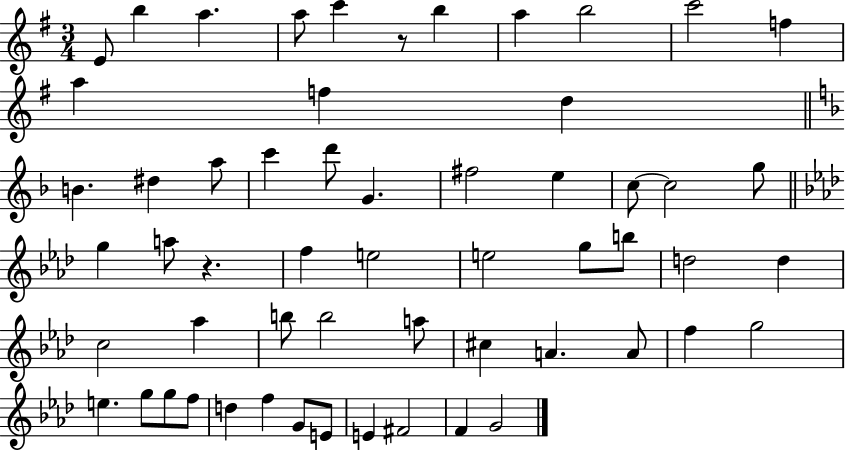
{
  \clef treble
  \numericTimeSignature
  \time 3/4
  \key g \major
  e'8 b''4 a''4. | a''8 c'''4 r8 b''4 | a''4 b''2 | c'''2 f''4 | \break a''4 f''4 d''4 | \bar "||" \break \key f \major b'4. dis''4 a''8 | c'''4 d'''8 g'4. | fis''2 e''4 | c''8~ c''2 g''8 | \break \bar "||" \break \key aes \major g''4 a''8 r4. | f''4 e''2 | e''2 g''8 b''8 | d''2 d''4 | \break c''2 aes''4 | b''8 b''2 a''8 | cis''4 a'4. a'8 | f''4 g''2 | \break e''4. g''8 g''8 f''8 | d''4 f''4 g'8 e'8 | e'4 fis'2 | f'4 g'2 | \break \bar "|."
}